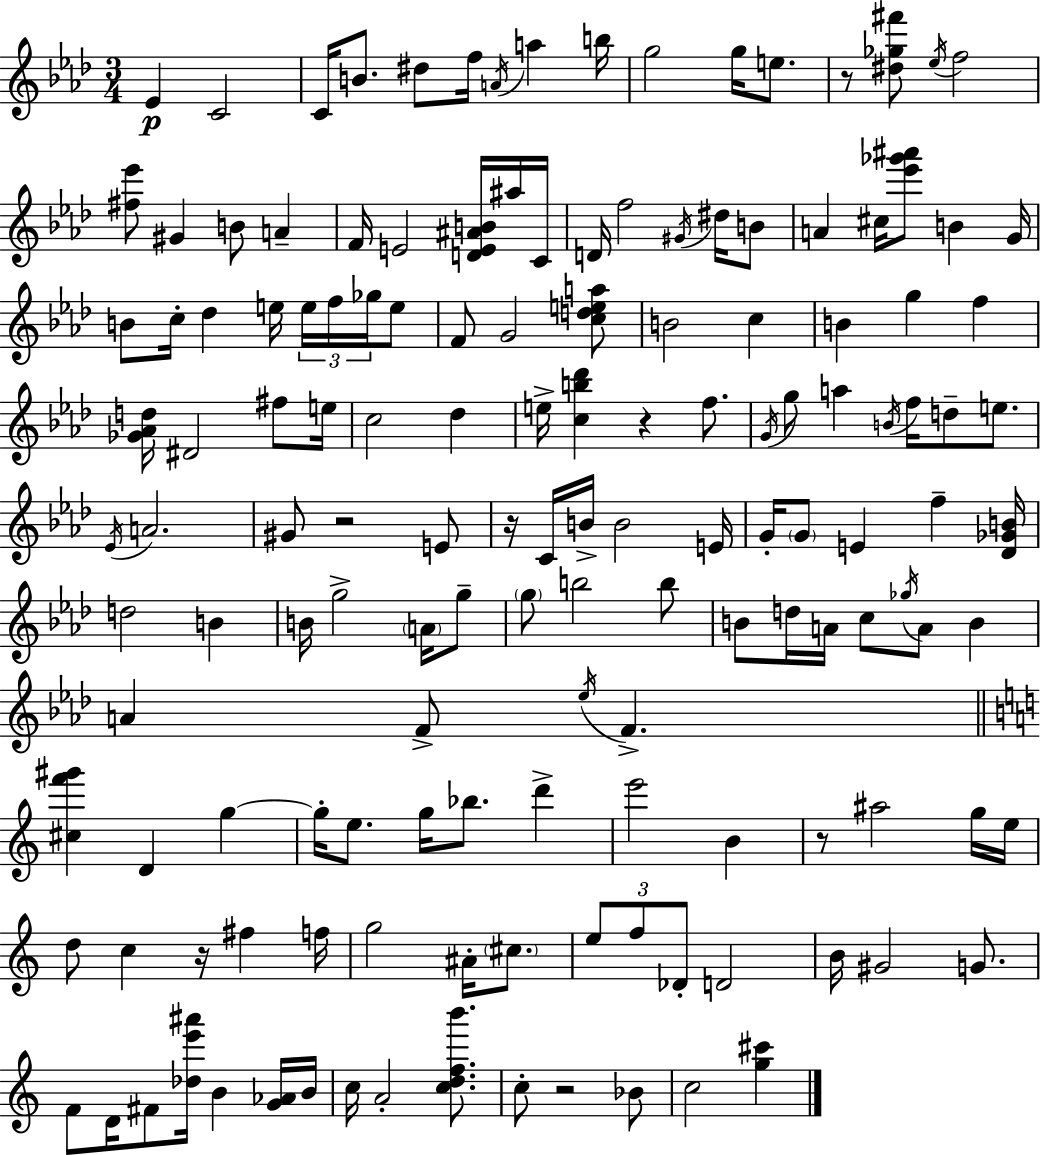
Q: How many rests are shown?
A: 7